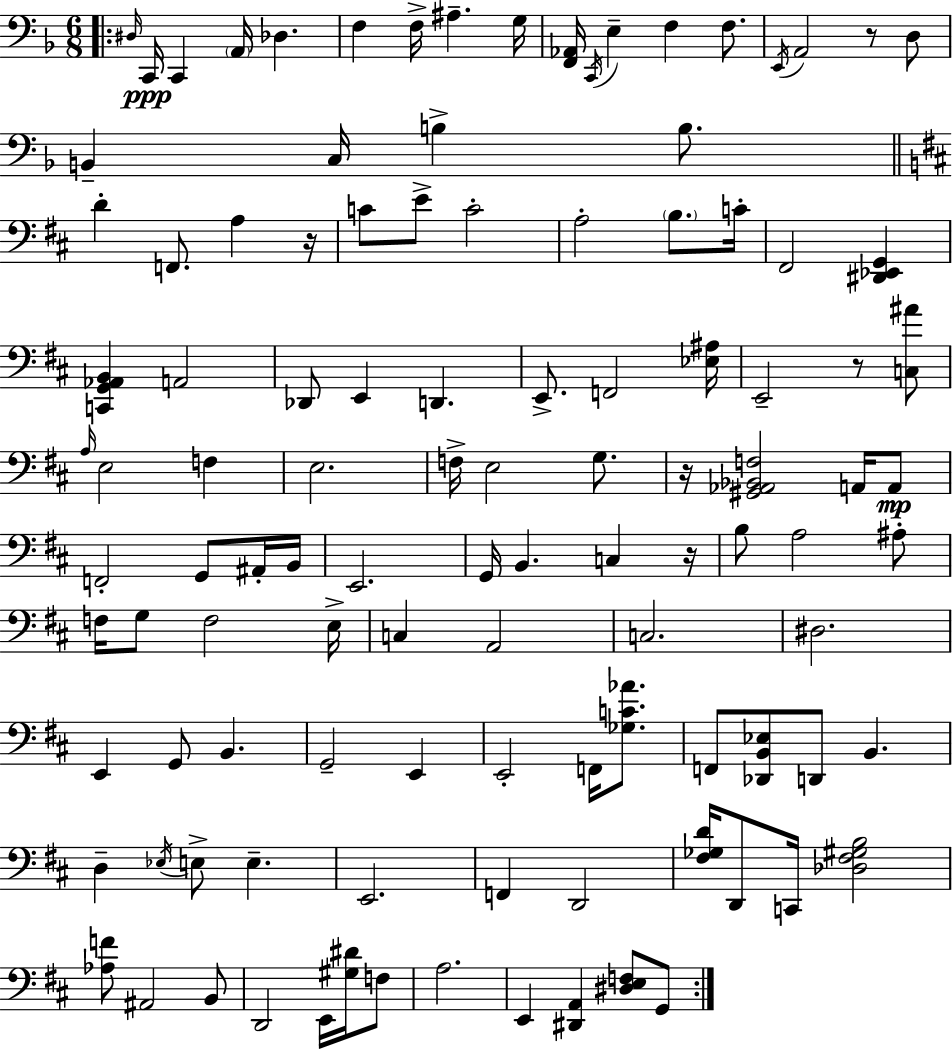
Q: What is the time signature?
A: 6/8